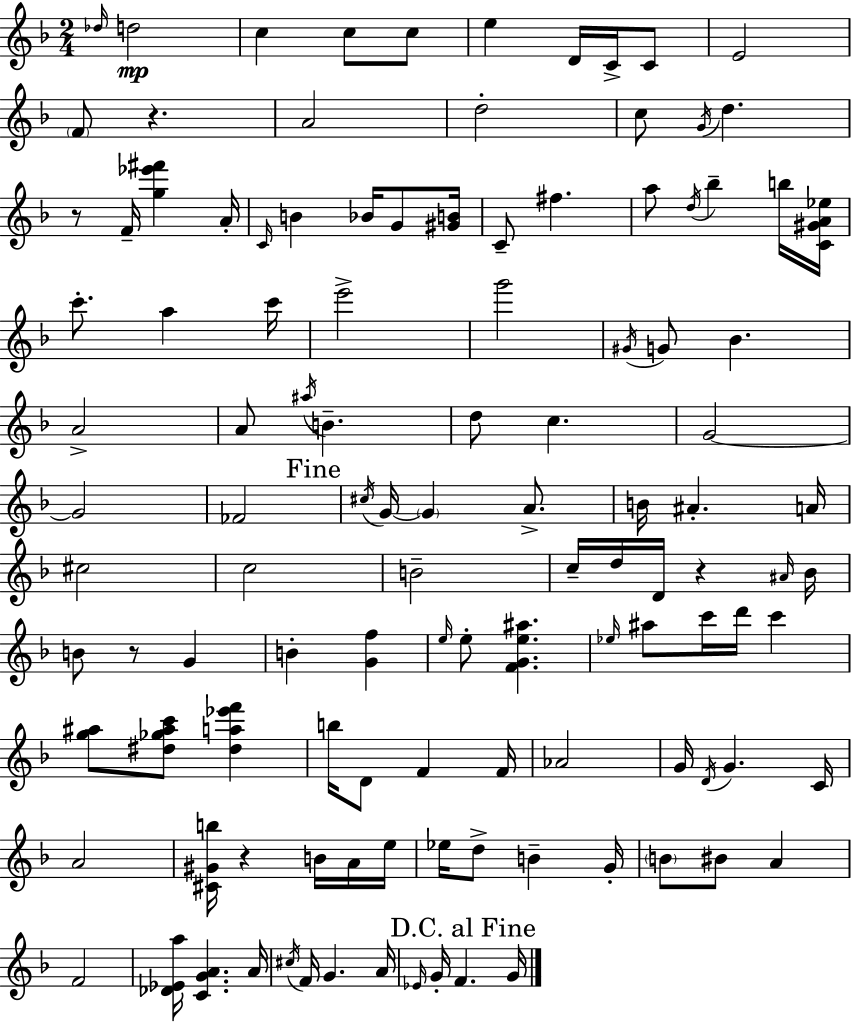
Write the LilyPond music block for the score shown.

{
  \clef treble
  \numericTimeSignature
  \time 2/4
  \key f \major
  \grace { des''16 }\mp d''2 | c''4 c''8 c''8 | e''4 d'16 c'16-> c'8 | e'2 | \break \parenthesize f'8 r4. | a'2 | d''2-. | c''8 \acciaccatura { g'16 } d''4. | \break r8 f'16-- <g'' ees''' fis'''>4 a'16-. | \grace { c'16 } b'4 bes'16 g'8 <gis' b'>16 | c'8-- fis''4. | a''8 \acciaccatura { d''16 } bes''4-- b''16 <c' gis' a' ees''>16 | \break c'''8.-. a''4 c'''16 | e'''2-> | g'''2 | \acciaccatura { gis'16 } g'8 bes'4. | \break a'2-> | a'8 \acciaccatura { ais''16 } b'4.-- | d''8 c''4. | g'2~ | \break g'2 | fes'2 | \once \override Score.RehearsalMark.break-visibility = #begin-of-line-invisible \once \override Score.RehearsalMark.self-alignment-X = #RIGHT \mark "Fine" \acciaccatura { cis''16 } g'16~ \parenthesize g'4 a'8.-> | b'16 ais'4.-. a'16 | \break cis''2 | c''2 | b'2-- | c''16-- d''16 d'16 r4 \grace { ais'16 } bes'16 | \break b'8 r8 g'4 | b'4-. <g' f''>4 | \grace { e''16 } e''8-. <f' g' e'' ais''>4. | \grace { ees''16 } ais''8 c'''16 d'''16 c'''4 | \break <g'' ais''>8 <dis'' ges'' ais'' c'''>8 <dis'' a'' ees''' f'''>4 | b''16 d'8 f'4 f'16 | aes'2 | g'16 \acciaccatura { d'16 } g'4. c'16 | \break a'2 | <cis' gis' b''>16 r4 b'16 a'16 e''16 | ees''16 d''8-> b'4-- g'16-. | \parenthesize b'8 bis'8 a'4 | \break f'2 | <des' ees' a''>16 <c' g' a'>4. a'16 | \acciaccatura { cis''16 } f'16 g'4. a'16 | \grace { ees'16 } g'16-. f'4. g'16 | \break \once \override Score.RehearsalMark.break-visibility = #begin-of-line-invisible \once \override Score.RehearsalMark.self-alignment-X = #RIGHT \mark "D.C. al Fine" \bar "|."
}